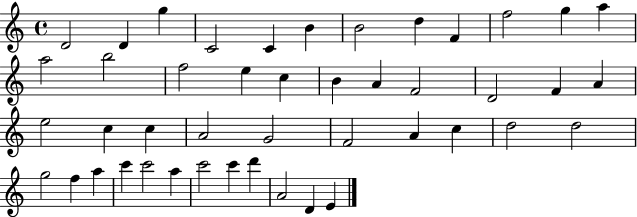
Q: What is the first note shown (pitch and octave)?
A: D4